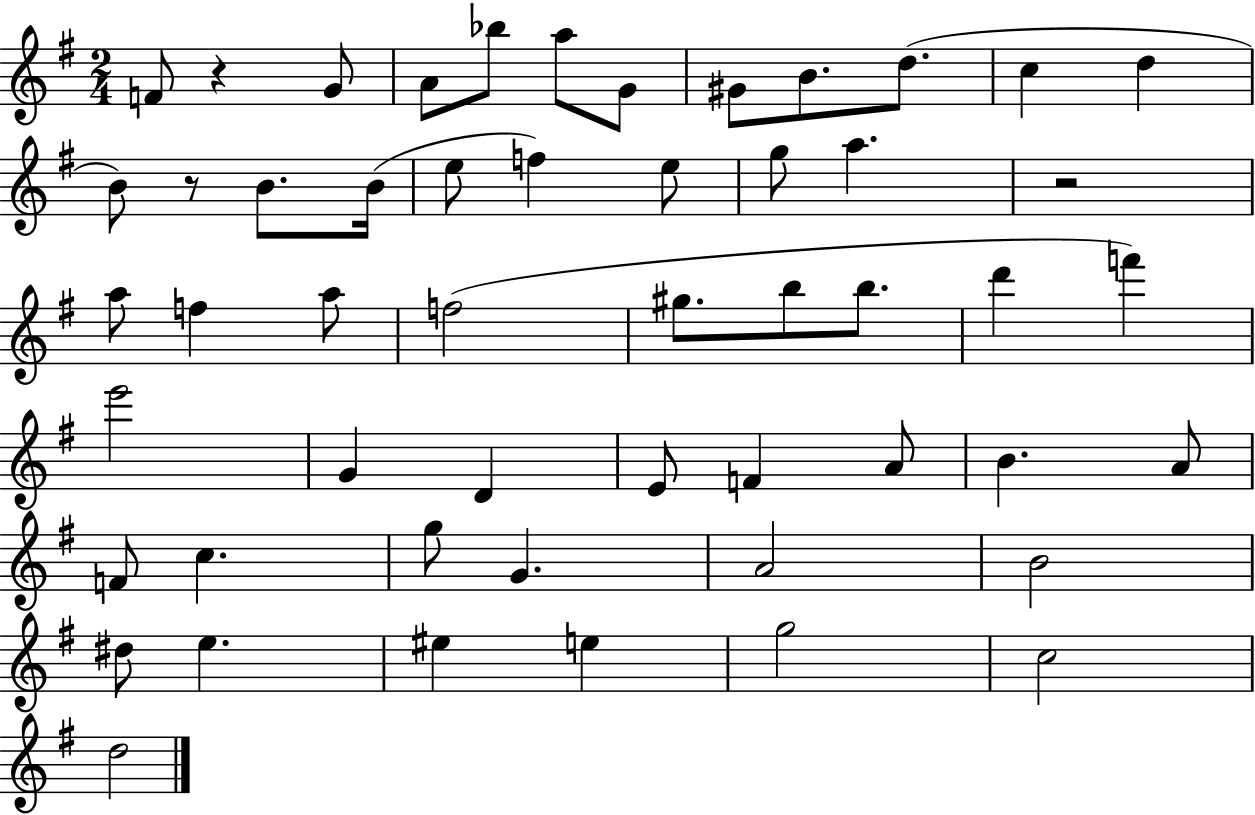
F4/e R/q G4/e A4/e Bb5/e A5/e G4/e G#4/e B4/e. D5/e. C5/q D5/q B4/e R/e B4/e. B4/s E5/e F5/q E5/e G5/e A5/q. R/h A5/e F5/q A5/e F5/h G#5/e. B5/e B5/e. D6/q F6/q E6/h G4/q D4/q E4/e F4/q A4/e B4/q. A4/e F4/e C5/q. G5/e G4/q. A4/h B4/h D#5/e E5/q. E#5/q E5/q G5/h C5/h D5/h